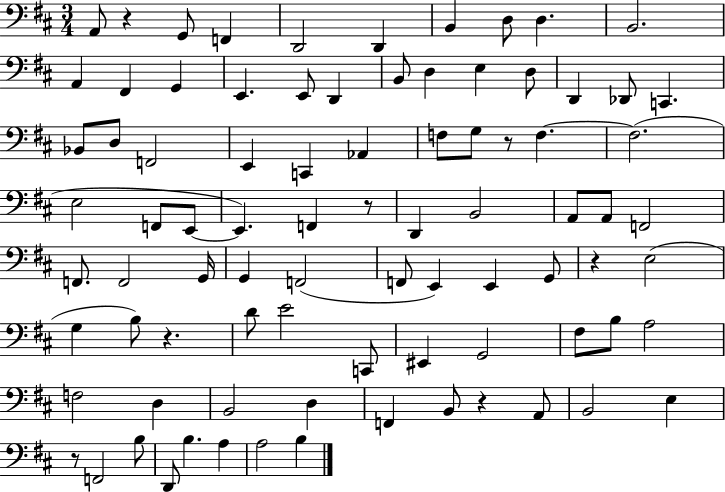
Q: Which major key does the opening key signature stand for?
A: D major